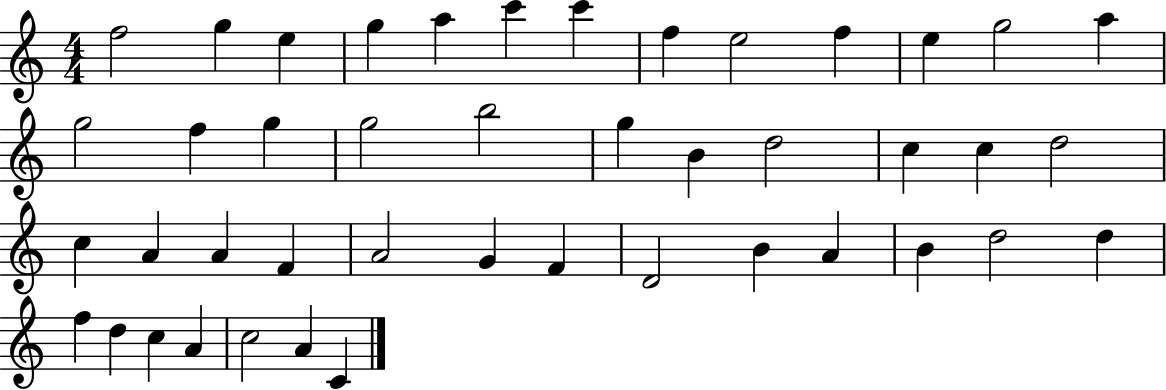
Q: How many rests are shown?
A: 0